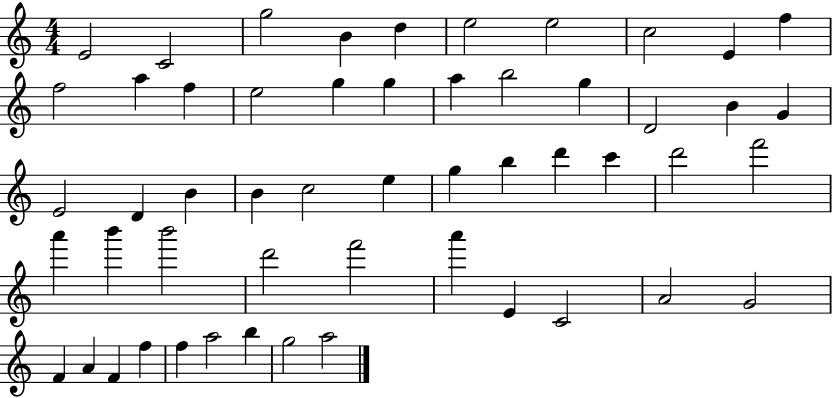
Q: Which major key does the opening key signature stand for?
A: C major